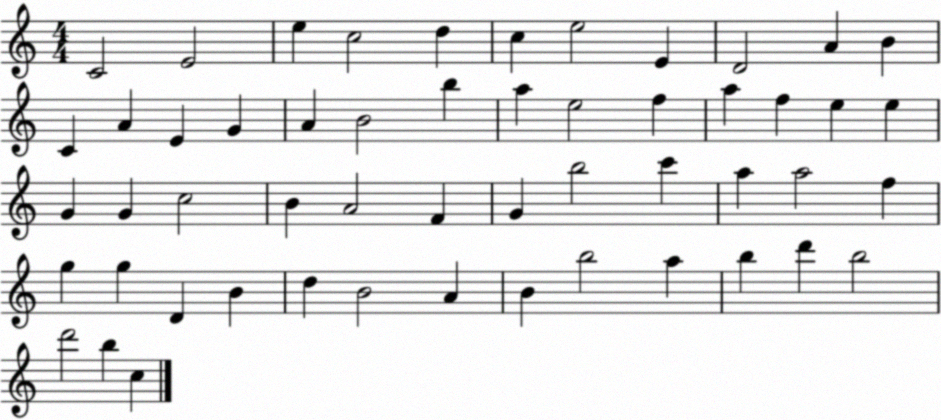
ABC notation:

X:1
T:
M:4/4
L:1/8
K:C
C4 E4 | e2 c4 d2 | c2 e4 E2 | D4 A2 B2 |
C2 A2 E2 G2 | A2 B4 b2 | a2 e4 f2 | a2 f2 e2 e2 |
G2 G2 c4 | B2 A4 F2 | G2 b4 c'2 | a2 a4 f2 |
g2 g2 D2 B2 | d2 B4 A2 | B2 b4 a2 | b2 d'2 b4 |
d'4 b2 c2 |]